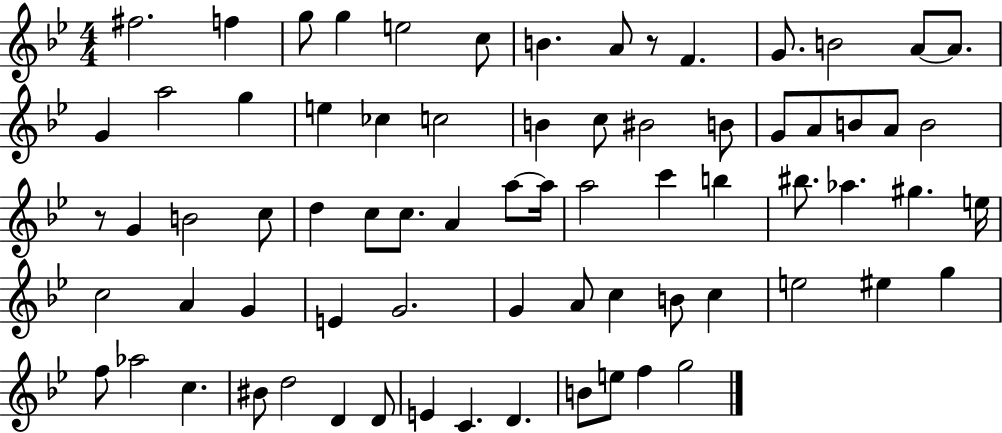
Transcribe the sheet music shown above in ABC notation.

X:1
T:
M:4/4
L:1/8
K:Bb
^f6 =f2 | g g2 =e4 c | =B3 A z F3 | G3/2 =B4 A- A3/2 |
G2 a4 g2 | =e2 _c2 =c4 | =B2 c ^B4 =B | G A =B A =B4 |
z G2 =B4 c | d2 c c3/2 A2 a- a/2 | a4 c'2 =b2 | ^b3/2 _a3 ^g3 =e/2 |
c4 A2 G2 | =E2 G6 | G2 A c2 =B c2 | =e4 ^e2 g2 |
f _a4 c3 | ^B d4 D2 D | =E2 C3 D3 | =B =e f2 g4 |]